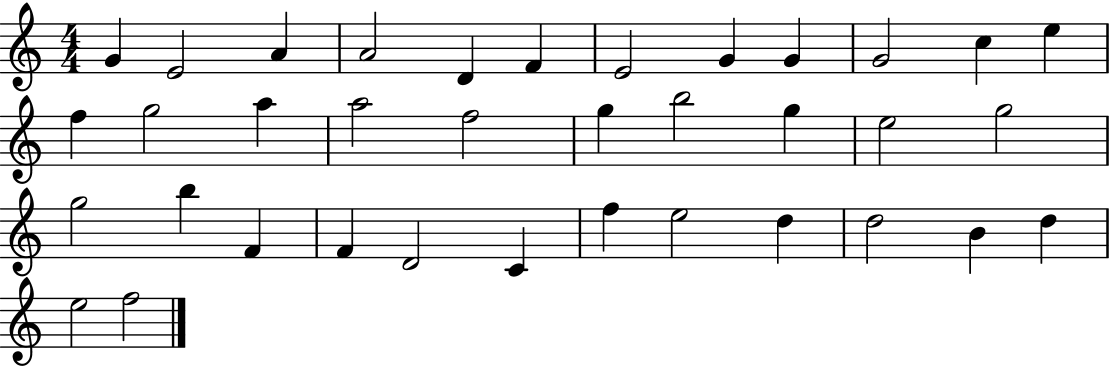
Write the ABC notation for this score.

X:1
T:
M:4/4
L:1/8
K:C
G2 E4 A2 | A4 D2 F2 | E4 G2 G2 | G4 c2 e2 |
f2 g4 a2 | a4 f4 | g2 b4 g2 | e4 g4 |
g4 b2 F2 | F2 D4 C2 | f2 e4 d2 | d4 B2 d2 |
e4 f4 |]